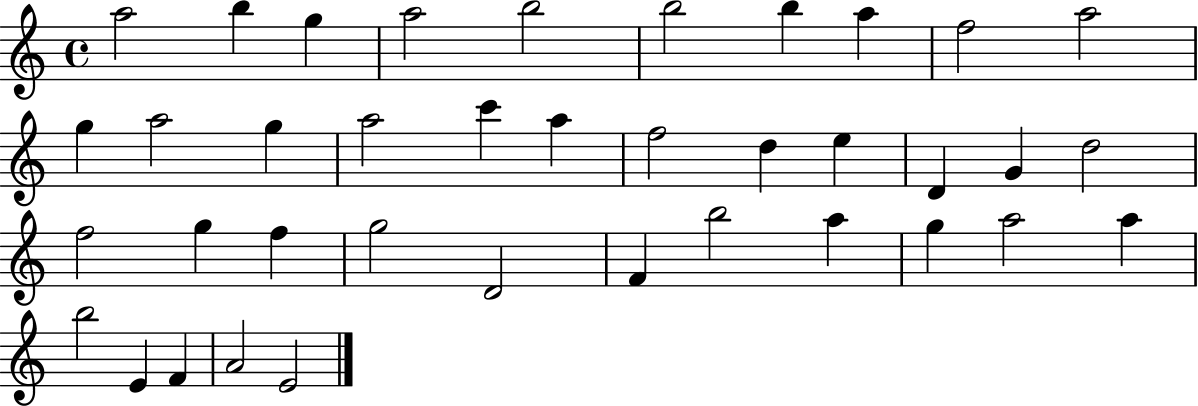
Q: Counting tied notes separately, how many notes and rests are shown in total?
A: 38